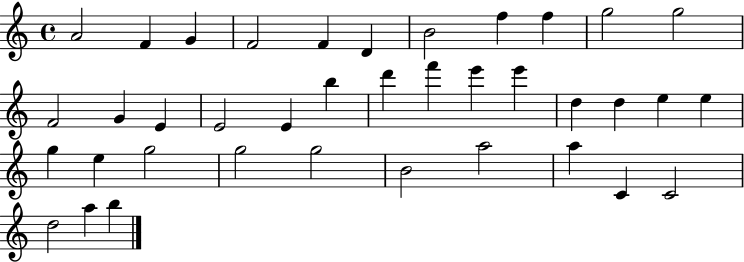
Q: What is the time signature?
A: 4/4